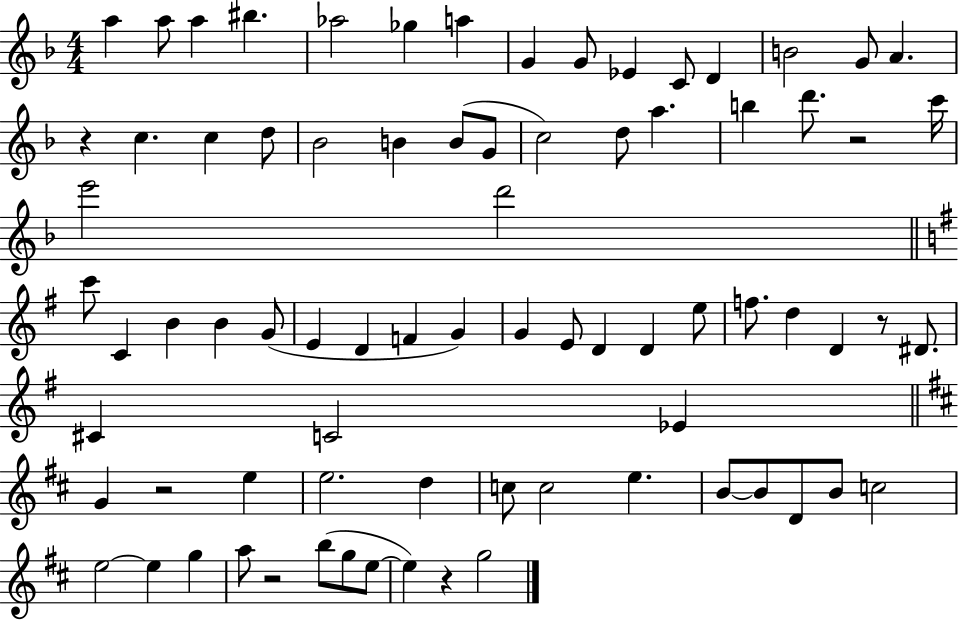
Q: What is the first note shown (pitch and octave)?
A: A5